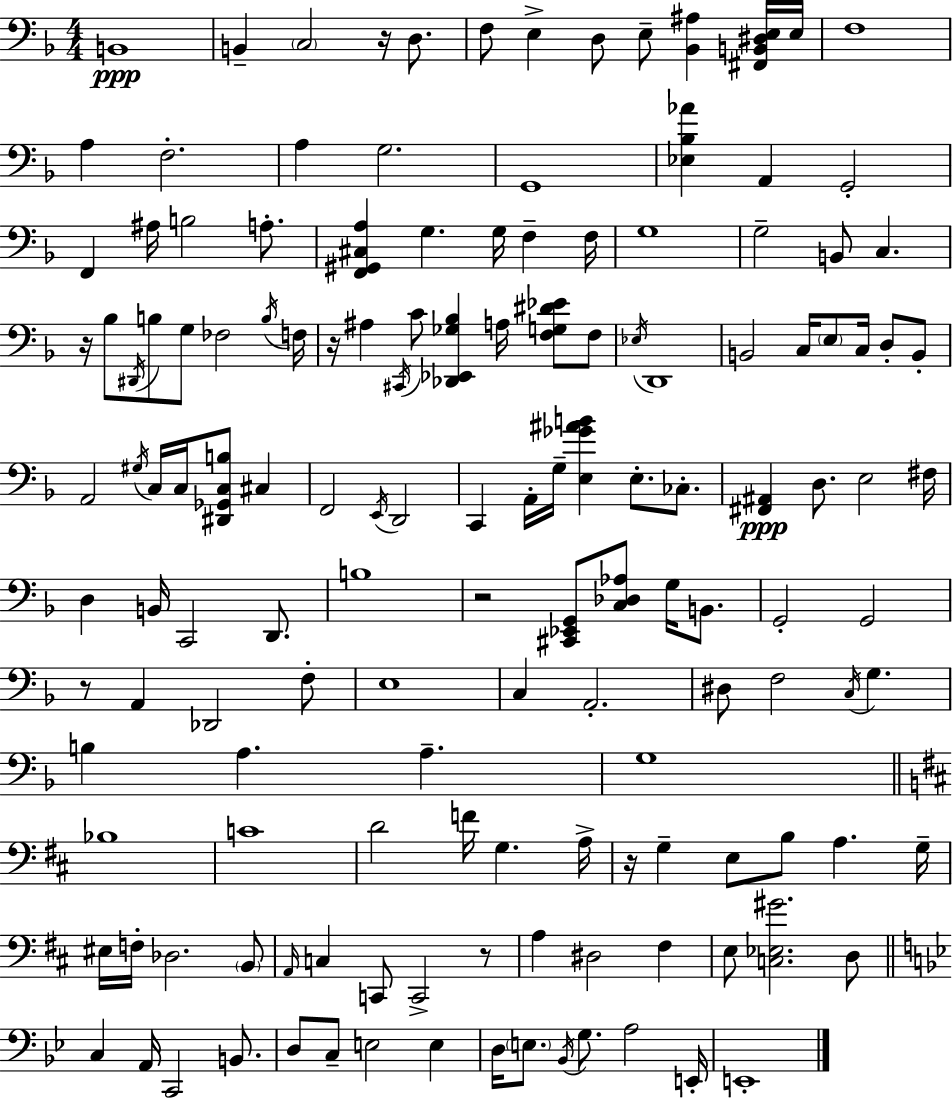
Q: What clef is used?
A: bass